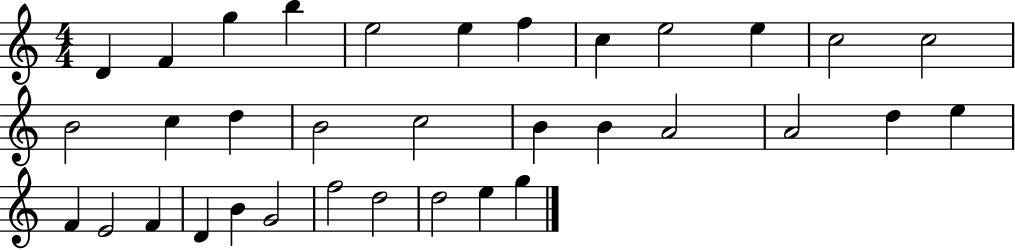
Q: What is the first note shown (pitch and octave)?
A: D4